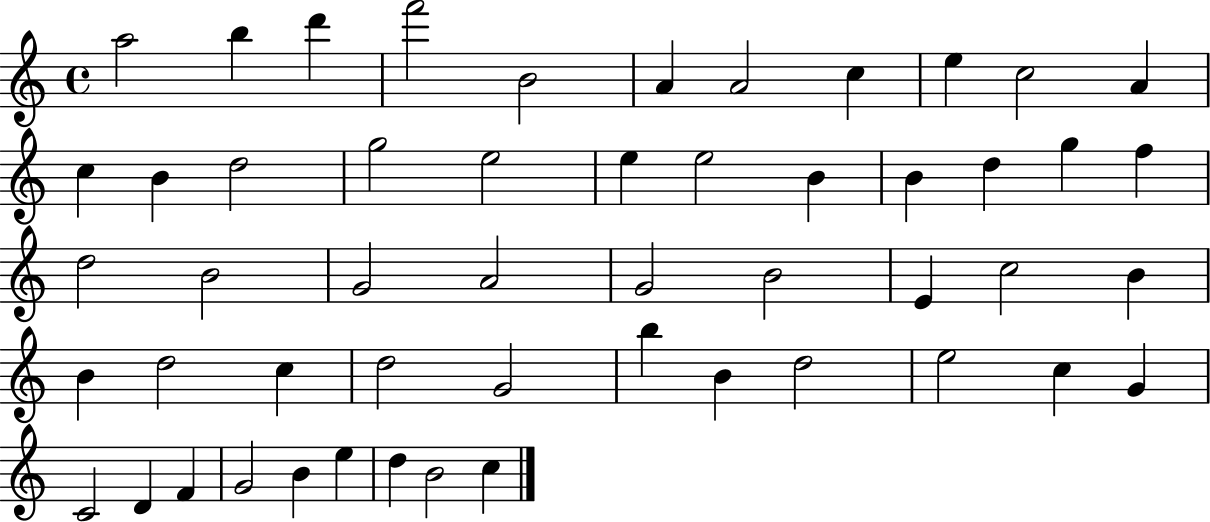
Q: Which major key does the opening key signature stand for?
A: C major